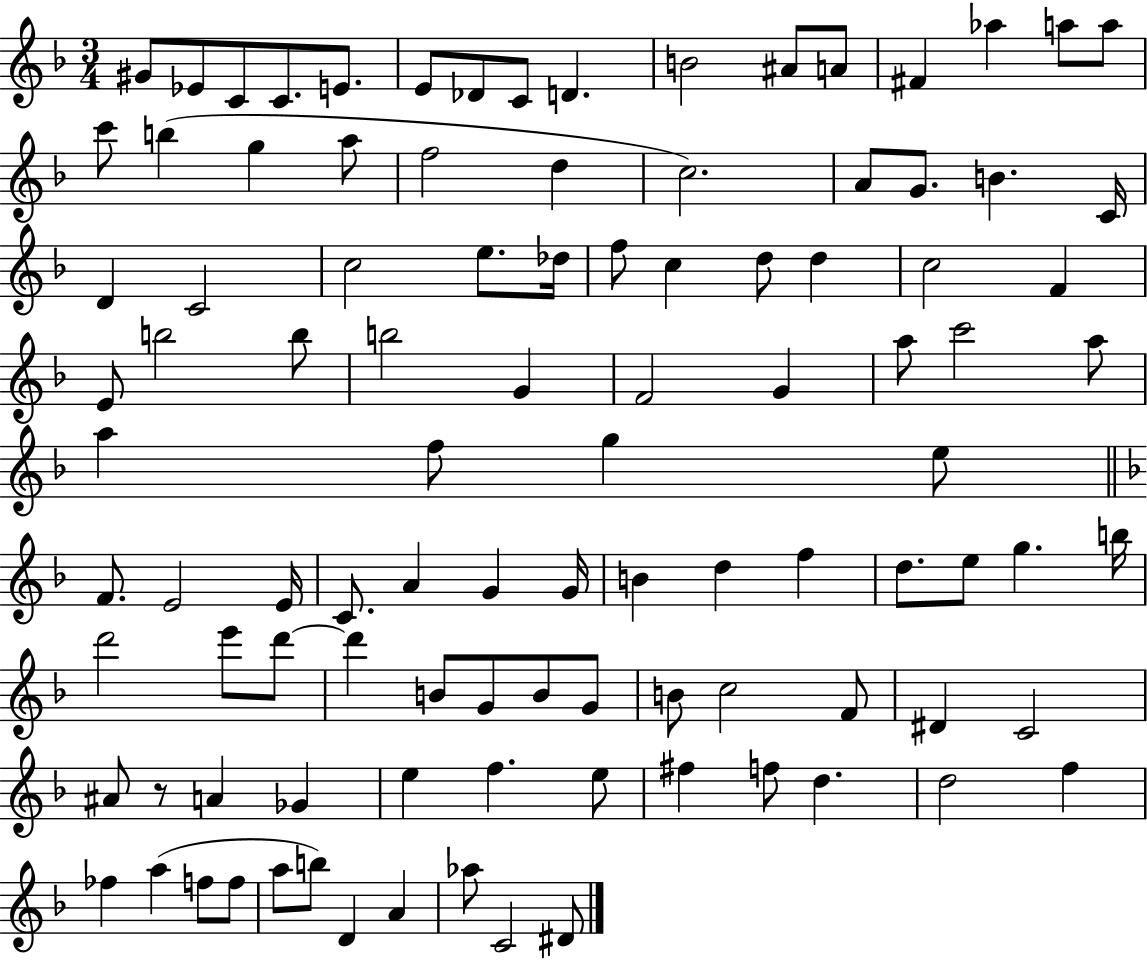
G#4/e Eb4/e C4/e C4/e. E4/e. E4/e Db4/e C4/e D4/q. B4/h A#4/e A4/e F#4/q Ab5/q A5/e A5/e C6/e B5/q G5/q A5/e F5/h D5/q C5/h. A4/e G4/e. B4/q. C4/s D4/q C4/h C5/h E5/e. Db5/s F5/e C5/q D5/e D5/q C5/h F4/q E4/e B5/h B5/e B5/h G4/q F4/h G4/q A5/e C6/h A5/e A5/q F5/e G5/q E5/e F4/e. E4/h E4/s C4/e. A4/q G4/q G4/s B4/q D5/q F5/q D5/e. E5/e G5/q. B5/s D6/h E6/e D6/e D6/q B4/e G4/e B4/e G4/e B4/e C5/h F4/e D#4/q C4/h A#4/e R/e A4/q Gb4/q E5/q F5/q. E5/e F#5/q F5/e D5/q. D5/h F5/q Fb5/q A5/q F5/e F5/e A5/e B5/e D4/q A4/q Ab5/e C4/h D#4/e